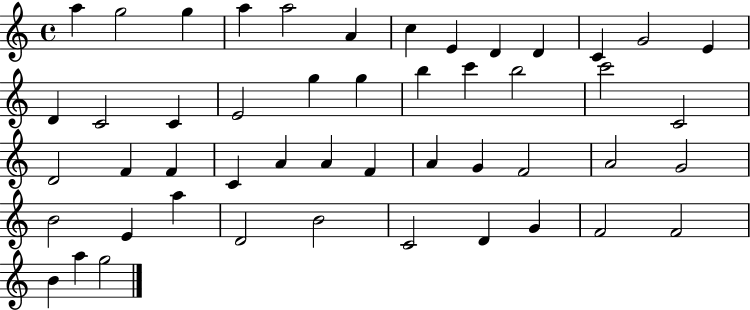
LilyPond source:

{
  \clef treble
  \time 4/4
  \defaultTimeSignature
  \key c \major
  a''4 g''2 g''4 | a''4 a''2 a'4 | c''4 e'4 d'4 d'4 | c'4 g'2 e'4 | \break d'4 c'2 c'4 | e'2 g''4 g''4 | b''4 c'''4 b''2 | c'''2 c'2 | \break d'2 f'4 f'4 | c'4 a'4 a'4 f'4 | a'4 g'4 f'2 | a'2 g'2 | \break b'2 e'4 a''4 | d'2 b'2 | c'2 d'4 g'4 | f'2 f'2 | \break b'4 a''4 g''2 | \bar "|."
}